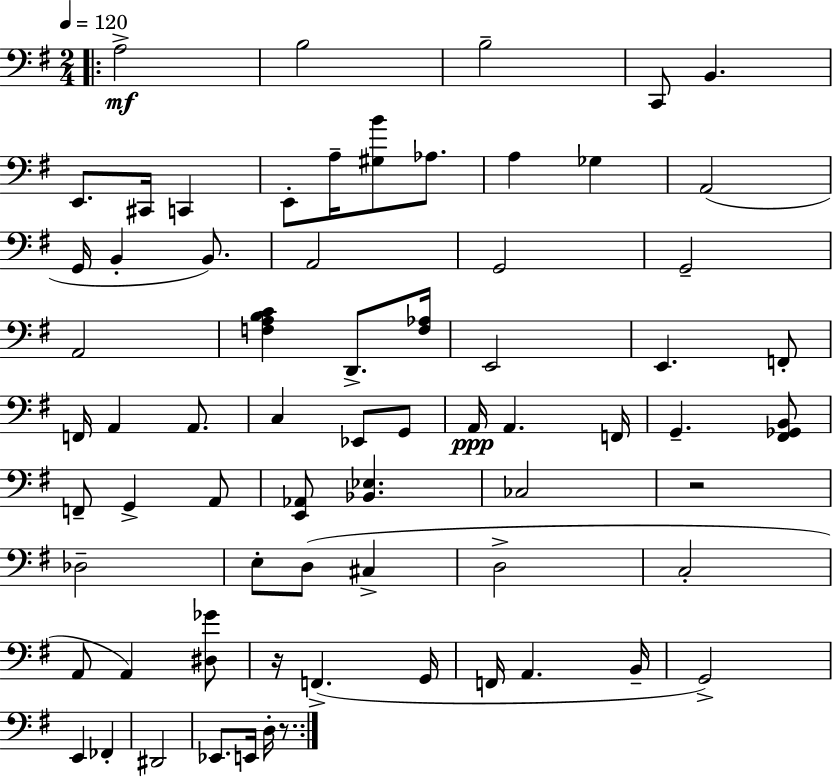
A3/h B3/h B3/h C2/e B2/q. E2/e. C#2/s C2/q E2/e A3/s [G#3,B4]/e Ab3/e. A3/q Gb3/q A2/h G2/s B2/q B2/e. A2/h G2/h G2/h A2/h [F3,A3,B3,C4]/q D2/e. [F3,Ab3]/s E2/h E2/q. F2/e F2/s A2/q A2/e. C3/q Eb2/e G2/e A2/s A2/q. F2/s G2/q. [F#2,Gb2,B2]/e F2/e G2/q A2/e [E2,Ab2]/e [Bb2,Eb3]/q. Cb3/h R/h Db3/h E3/e D3/e C#3/q D3/h C3/h A2/e A2/q [D#3,Gb4]/e R/s F2/q. G2/s F2/s A2/q. B2/s G2/h E2/q Fb2/q D#2/h Eb2/e. E2/s D3/s R/e.